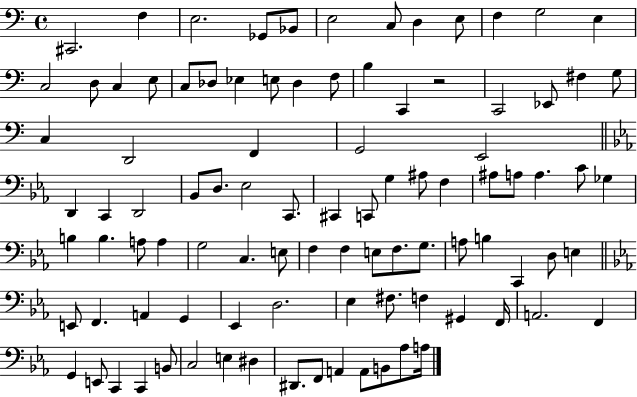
{
  \clef bass
  \time 4/4
  \defaultTimeSignature
  \key c \major
  cis,2. f4 | e2. ges,8 bes,8 | e2 c8 d4 e8 | f4 g2 e4 | \break c2 d8 c4 e8 | c8 des8 ees4 e8 des4 f8 | b4 c,4 r2 | c,2 ees,8 fis4 g8 | \break c4 d,2 f,4 | g,2 e,2 | \bar "||" \break \key ees \major d,4 c,4 d,2 | bes,8 d8. ees2 c,8. | cis,4 c,8 g4 ais8 f4 | ais8 a8 a4. c'8 ges4 | \break b4 b4. a8 a4 | g2 c4. e8 | f4 f4 e8 f8. g8. | a8 b4 c,4 d8 e4 | \break \bar "||" \break \key ees \major e,8 f,4. a,4 g,4 | ees,4 d2. | ees4 fis8. f4 gis,4 f,16 | a,2. f,4 | \break g,4 e,8 c,4 c,4 b,8 | c2 e4 dis4 | dis,8. f,8 a,4 a,8 b,8 aes8 a16 | \bar "|."
}